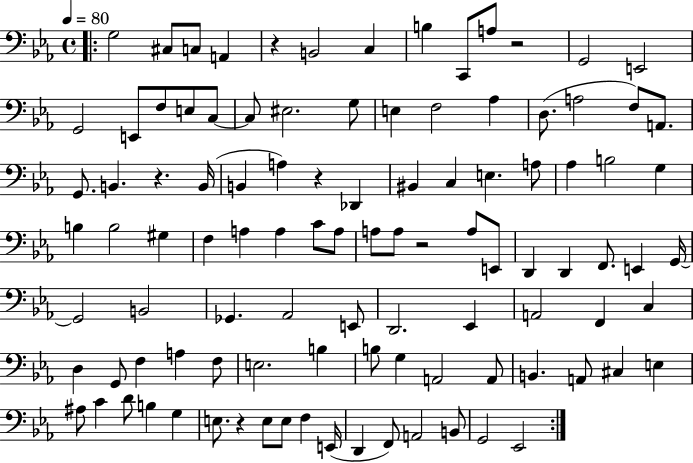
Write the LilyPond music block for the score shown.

{
  \clef bass
  \time 4/4
  \defaultTimeSignature
  \key ees \major
  \tempo 4 = 80
  \repeat volta 2 { \bar ".|:" g2 cis8 c8 a,4 | r4 b,2 c4 | b4 c,8 a8 r2 | g,2 e,2 | \break g,2 e,8 f8 e8 c8~ | c8 eis2. g8 | e4 f2 aes4 | d8.( a2 f8) a,8. | \break g,8. b,4. r4. b,16( | b,4 a4) r4 des,4 | bis,4 c4 e4. a8 | aes4 b2 g4 | \break b4 b2 gis4 | f4 a4 a4 c'8 a8 | a8 a8 r2 a8 e,8 | d,4 d,4 f,8. e,4 g,16~ | \break g,2 b,2 | ges,4. aes,2 e,8 | d,2. ees,4 | a,2 f,4 c4 | \break d4 g,8 f4 a4 f8 | e2. b4 | b8 g4 a,2 a,8 | b,4. a,8 cis4 e4 | \break ais8 c'4 d'8 b4 g4 | e8. r4 e8 e8 f4 e,16( | d,4 f,8) a,2 b,8 | g,2 ees,2 | \break }
}